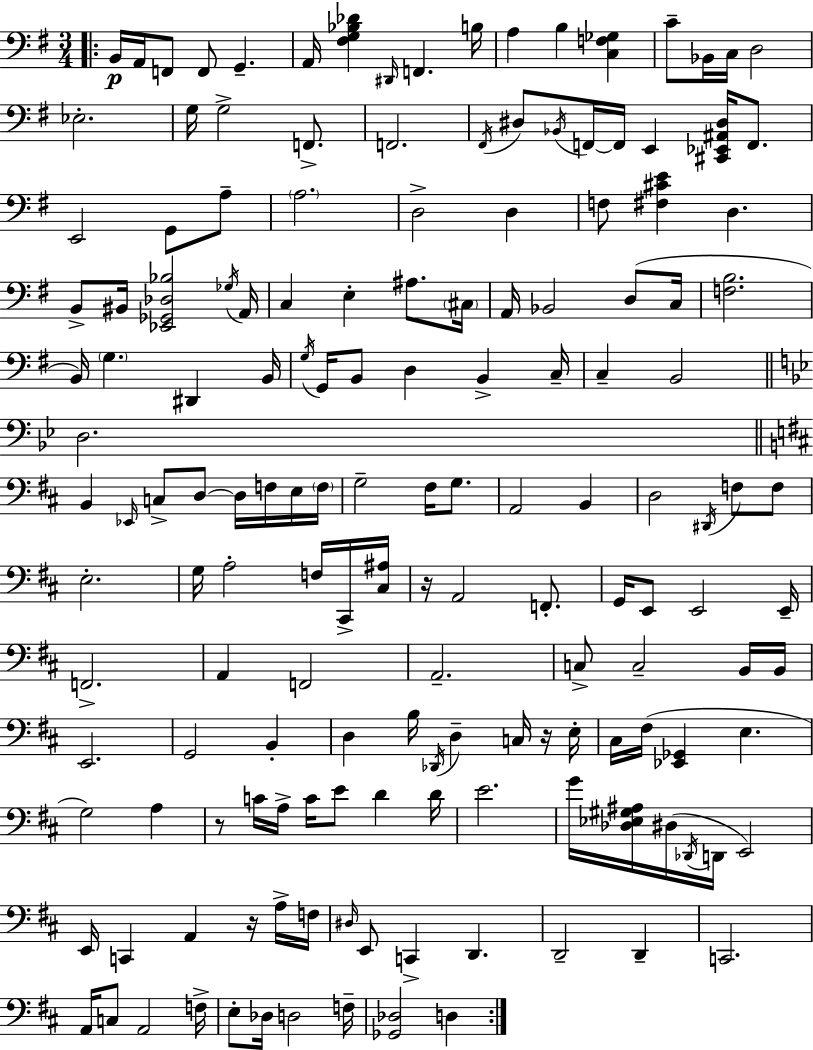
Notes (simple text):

B2/s A2/s F2/e F2/e G2/q. A2/s [F#3,G3,Bb3,Db4]/q {D#2/s} F2/q. B3/s A3/q B3/q [C3,F3,Gb3]/q C4/e Bb2/s C3/s D3/h Eb3/h. G3/s G3/h F2/e. F2/h. {F#2/s} D#3/e {Bb2/s} F2/s F2/s E2/q [C#2,Eb2,A#2,D#3]/s F2/e. E2/h G2/e A3/e A3/h. D3/h D3/q F3/e [F#3,C#4,E4]/q D3/q. B2/e B#2/s [Eb2,Gb2,Db3,Bb3]/h {Gb3/s} A2/s C3/q E3/q A#3/e. C#3/s A2/s Bb2/h D3/e C3/s [F3,B3]/h. B2/s G3/q. D#2/q B2/s {G3/s} G2/s B2/e D3/q B2/q C3/s C3/q B2/h D3/h. B2/q {Eb2/s} C3/e D3/e D3/s F3/s E3/s F3/s G3/h F#3/s G3/e. A2/h B2/q D3/h {D#2/s} F3/e F3/e E3/h. G3/s A3/h F3/s C#2/s [C#3,A#3]/s R/s A2/h F2/e. G2/s E2/e E2/h E2/s F2/h. A2/q F2/h A2/h. C3/e C3/h B2/s B2/s E2/h. G2/h B2/q D3/q B3/s {Db2/s} D3/q C3/s R/s E3/s C#3/s F#3/s [Eb2,Gb2]/q E3/q. G3/h A3/q R/e C4/s A3/s C4/s E4/e D4/q D4/s E4/h. G4/s [Db3,Eb3,G#3,A#3]/s D#3/s {Db2/s} D2/s E2/h E2/s C2/q A2/q R/s A3/s F3/s {D#3/s} E2/e C2/q D2/q. D2/h D2/q C2/h. A2/s C3/e A2/h F3/s E3/e Db3/s D3/h F3/s [Gb2,Db3]/h D3/q